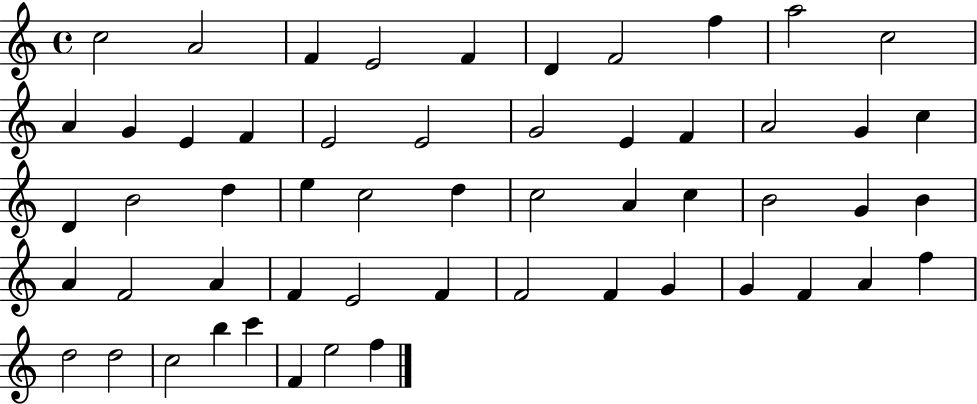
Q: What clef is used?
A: treble